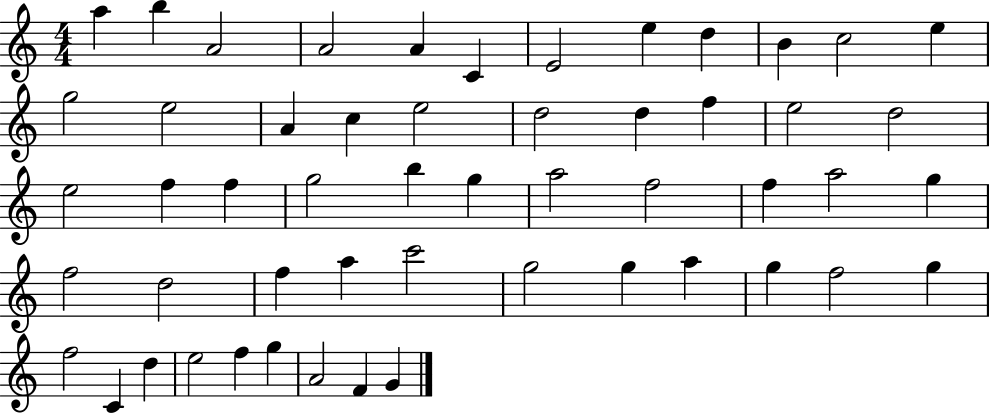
A5/q B5/q A4/h A4/h A4/q C4/q E4/h E5/q D5/q B4/q C5/h E5/q G5/h E5/h A4/q C5/q E5/h D5/h D5/q F5/q E5/h D5/h E5/h F5/q F5/q G5/h B5/q G5/q A5/h F5/h F5/q A5/h G5/q F5/h D5/h F5/q A5/q C6/h G5/h G5/q A5/q G5/q F5/h G5/q F5/h C4/q D5/q E5/h F5/q G5/q A4/h F4/q G4/q